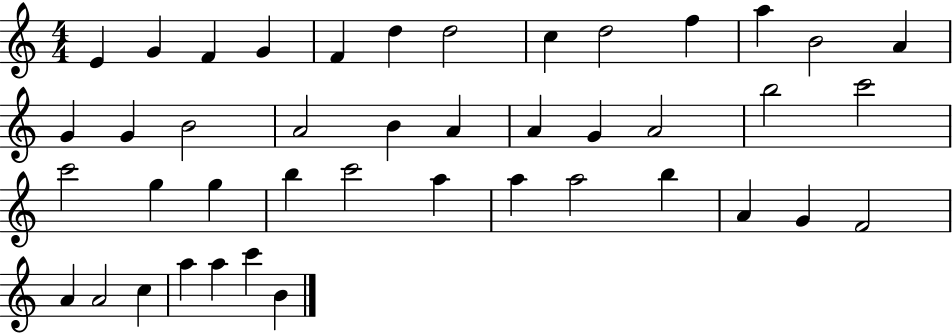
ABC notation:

X:1
T:
M:4/4
L:1/8
K:C
E2 G2 F2 G2 | F2 d2 d4 | c2 d4 f2 | a2 B4 A2 |
G2 G2 B4 | A4 B2 A2 | A2 G2 A4 | b4 c'4 |
c'4 g2 g2 | b2 c'4 a2 | a2 a4 b2 | A2 G2 F4 |
A2 A4 c2 | a2 a2 c'2 B2 |]